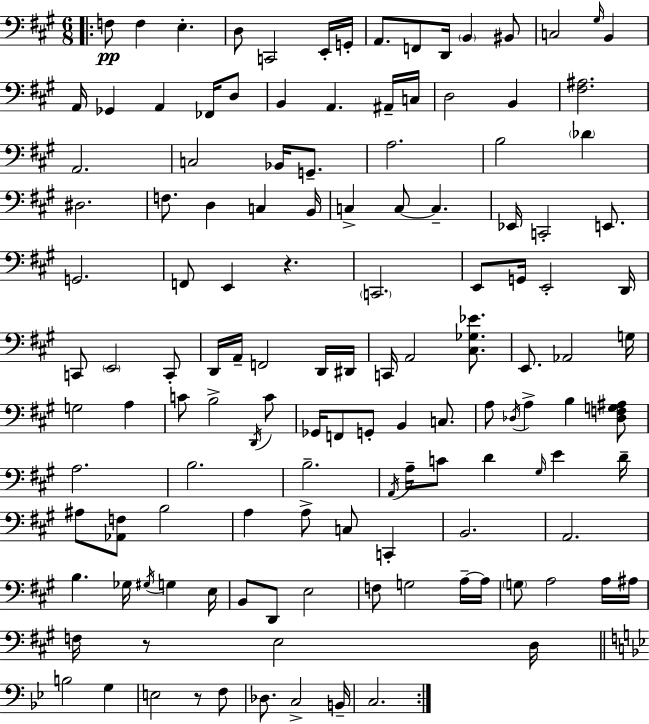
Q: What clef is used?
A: bass